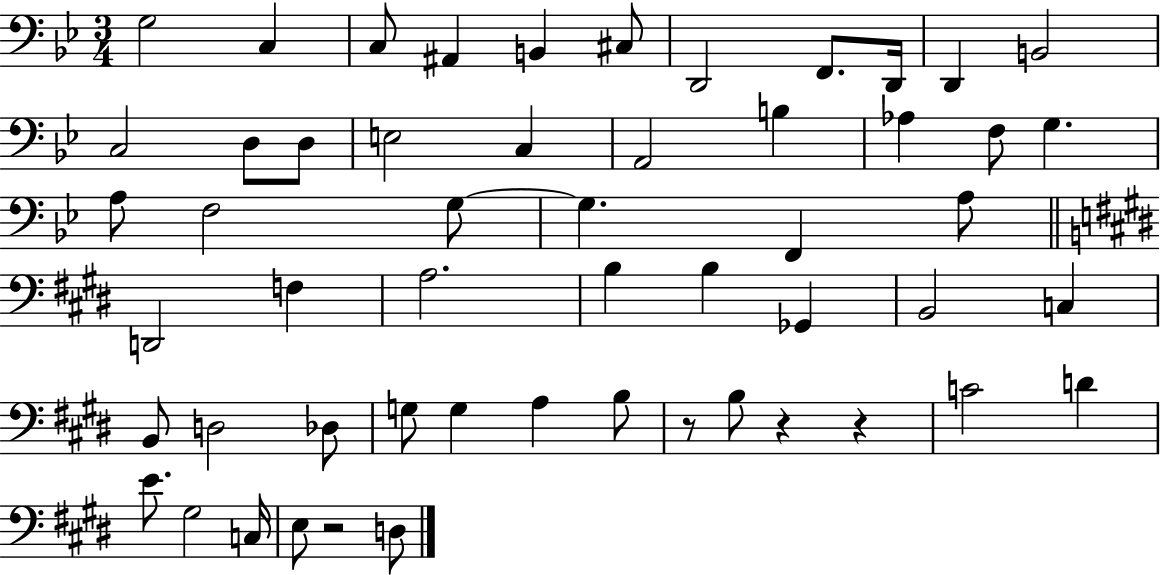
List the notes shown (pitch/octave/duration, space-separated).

G3/h C3/q C3/e A#2/q B2/q C#3/e D2/h F2/e. D2/s D2/q B2/h C3/h D3/e D3/e E3/h C3/q A2/h B3/q Ab3/q F3/e G3/q. A3/e F3/h G3/e G3/q. F2/q A3/e D2/h F3/q A3/h. B3/q B3/q Gb2/q B2/h C3/q B2/e D3/h Db3/e G3/e G3/q A3/q B3/e R/e B3/e R/q R/q C4/h D4/q E4/e. G#3/h C3/s E3/e R/h D3/e